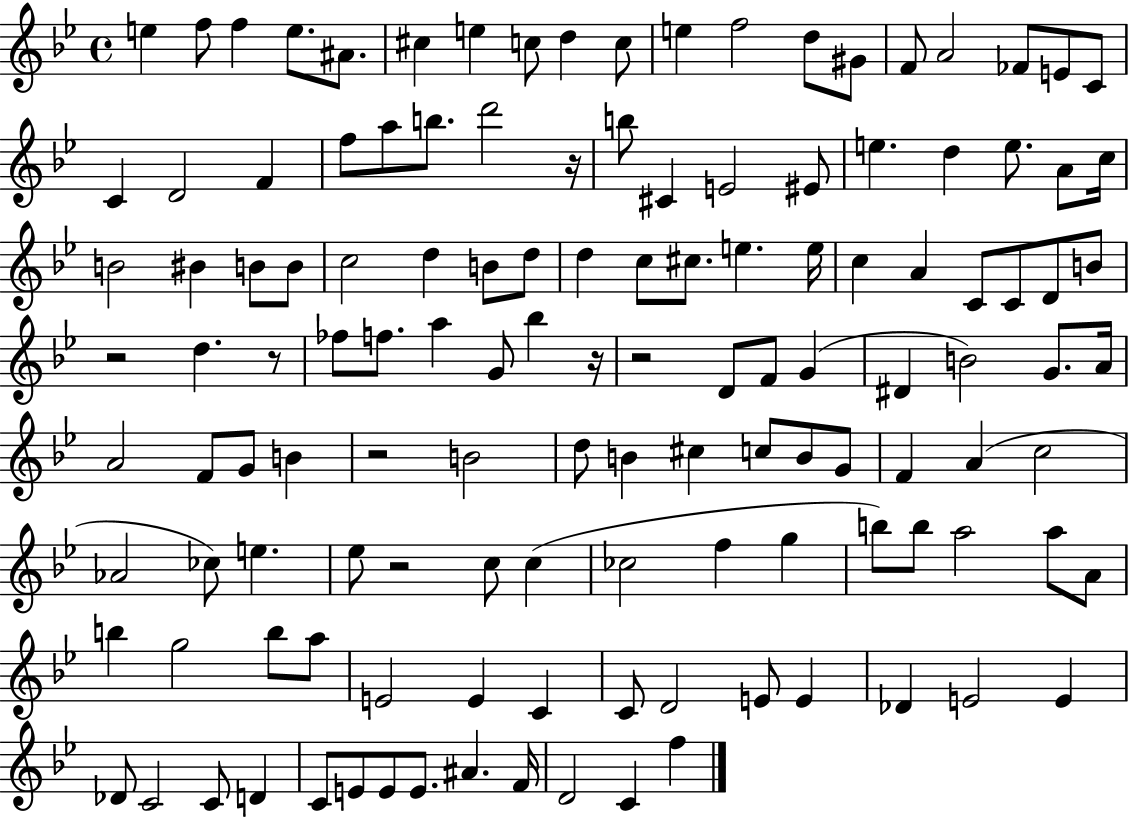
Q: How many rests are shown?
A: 7